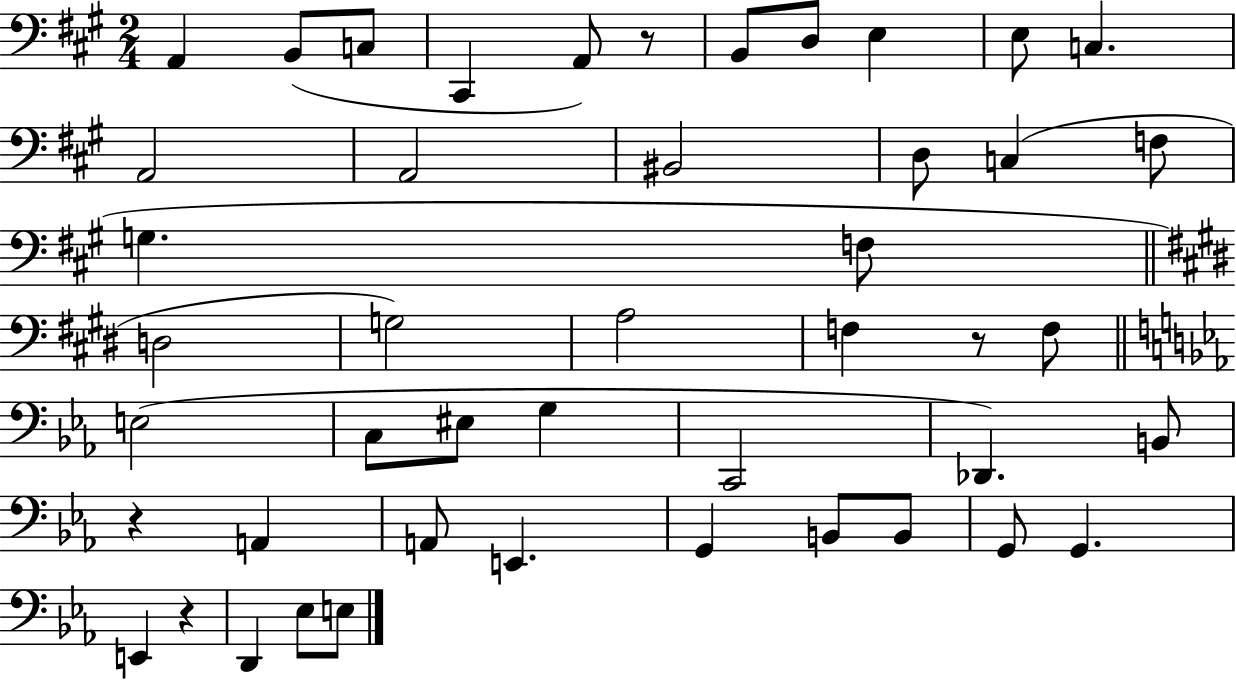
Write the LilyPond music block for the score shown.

{
  \clef bass
  \numericTimeSignature
  \time 2/4
  \key a \major
  a,4 b,8( c8 | cis,4 a,8) r8 | b,8 d8 e4 | e8 c4. | \break a,2 | a,2 | bis,2 | d8 c4( f8 | \break g4. f8 | \bar "||" \break \key e \major d2 | g2) | a2 | f4 r8 f8 | \break \bar "||" \break \key ees \major e2( | c8 eis8 g4 | c,2 | des,4.) b,8 | \break r4 a,4 | a,8 e,4. | g,4 b,8 b,8 | g,8 g,4. | \break e,4 r4 | d,4 ees8 e8 | \bar "|."
}